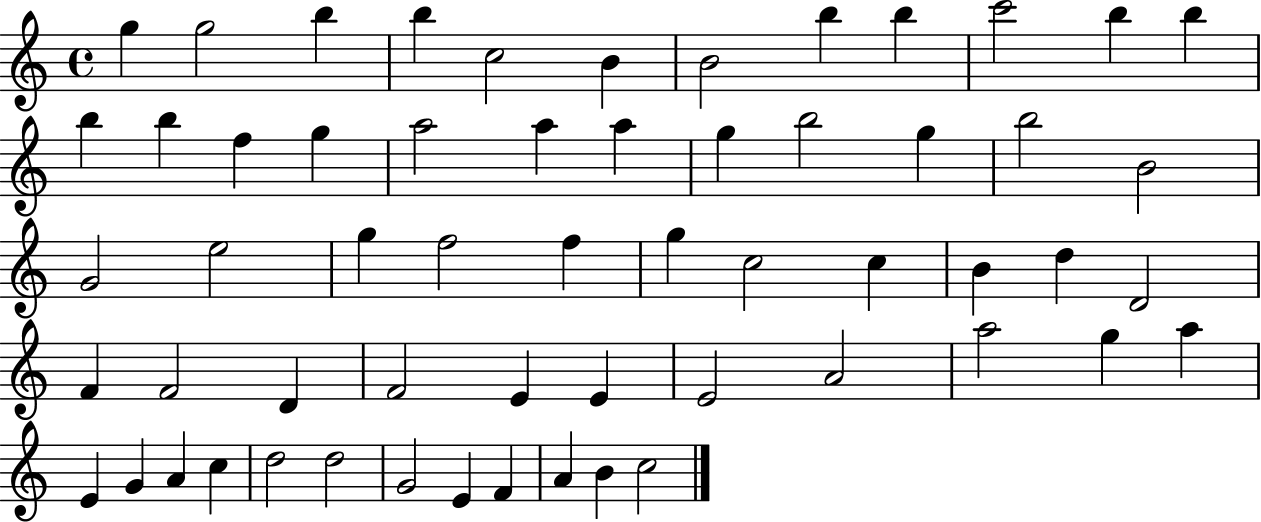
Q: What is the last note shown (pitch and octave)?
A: C5